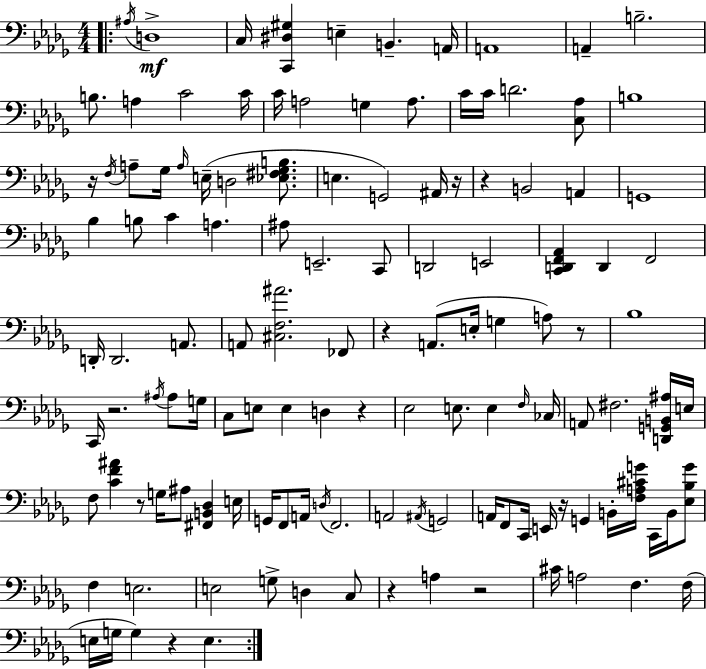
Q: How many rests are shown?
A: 12